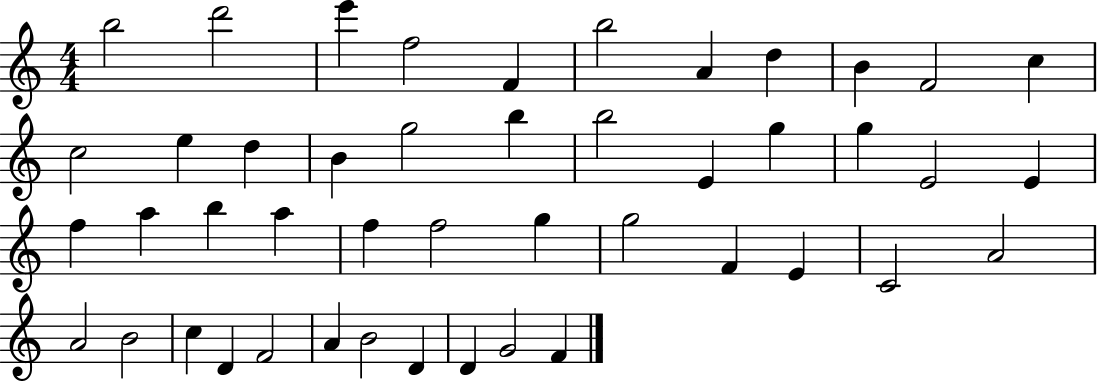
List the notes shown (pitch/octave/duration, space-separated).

B5/h D6/h E6/q F5/h F4/q B5/h A4/q D5/q B4/q F4/h C5/q C5/h E5/q D5/q B4/q G5/h B5/q B5/h E4/q G5/q G5/q E4/h E4/q F5/q A5/q B5/q A5/q F5/q F5/h G5/q G5/h F4/q E4/q C4/h A4/h A4/h B4/h C5/q D4/q F4/h A4/q B4/h D4/q D4/q G4/h F4/q